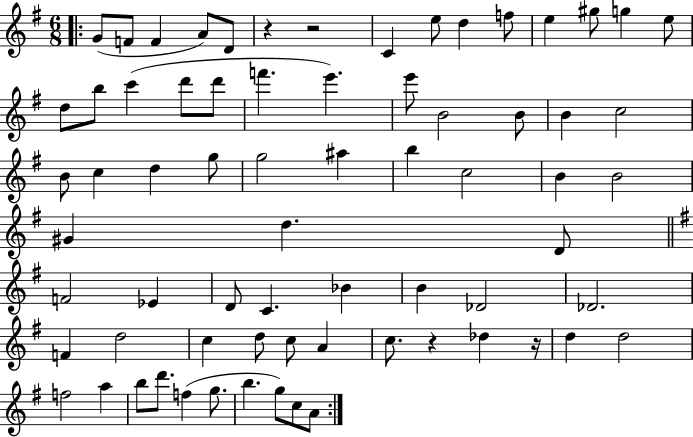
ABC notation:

X:1
T:
M:6/8
L:1/8
K:G
|: (G =F =F2 A) D | z2 z4 | C2 e d2 =f | e2 ^g =g2 e |
d b (c'2 d' d' | =f'3 e'3) | e' B4 B | B2 c4 |
B c2 d2 g | g4 ^a2 | b2 c4 | B2 B4 |
^G2 d3 D ||
K:Em
=F4 _E2 | D C3 _B2 | B2 _D4 | _D6 |
=F2 d4 | c2 d c A2 | c3/2 z2 _d2 z/2 | d2 d4 |
=f4 a2 | b d'3/2 (=f2 g3/2 | b3 g) c A :|